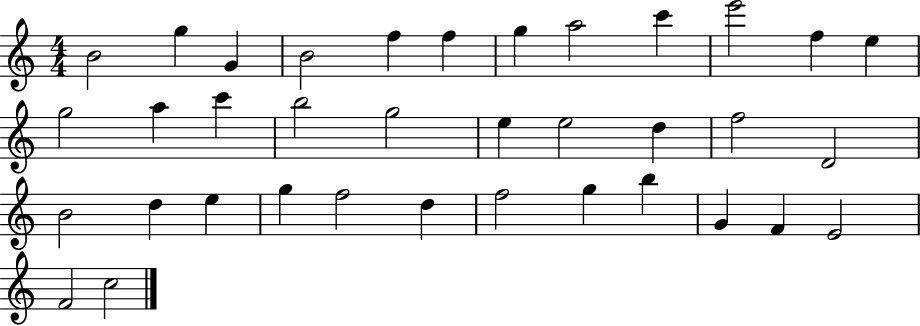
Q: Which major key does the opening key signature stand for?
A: C major